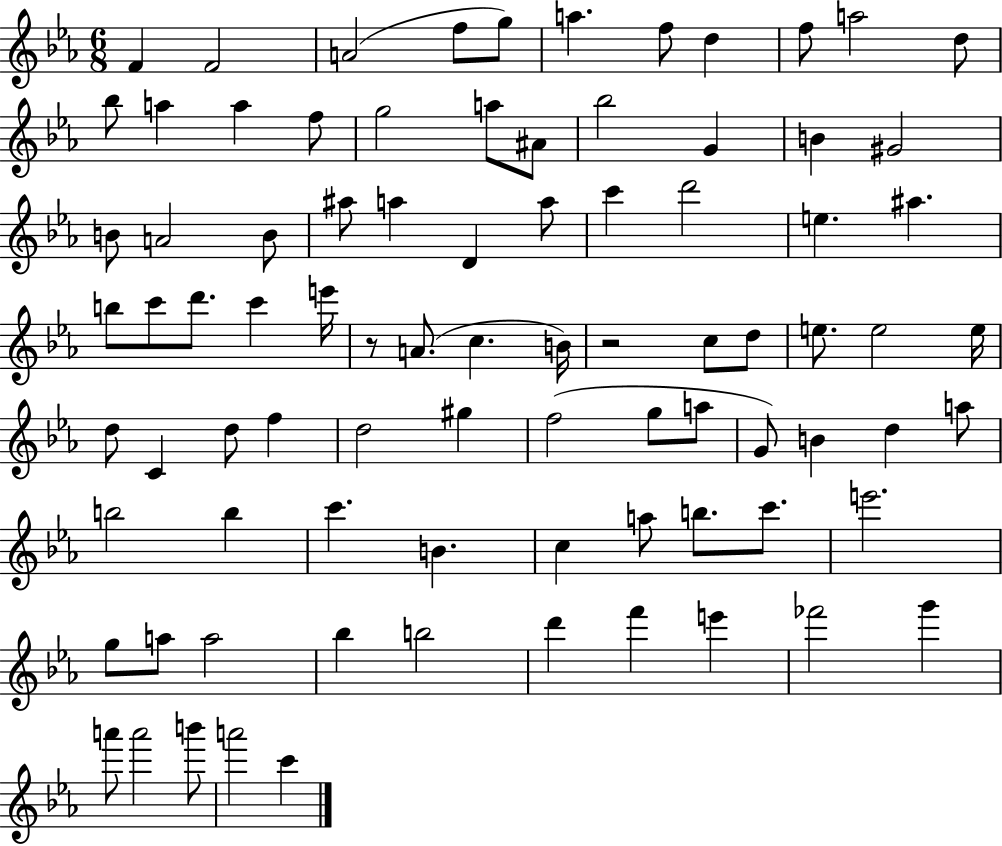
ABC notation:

X:1
T:
M:6/8
L:1/8
K:Eb
F2 F4 | (=A4 f g) | =a3 f d2 | f =a4 d |
b =a2 =a2 f | g4 =a ^A | b4 G2 | =B2 ^G4 |
=B =A4 =B | ^a =a2 D2 =a | c'2 d'4 | =e3 ^a3 |
=b c' d'3/2 c'2 =e'/2 | z (=A3/2 c3 =B/2) | z4 c d | =e3/2 =e4 =e/2 |
d C2 d f2 | d4 ^g2 | (f4 g =a | G) =B2 d2 =a |
=b4 =b2 | c'3 =B3 | c2 =a =b3/2 c'3/2 | =e'6 |
g =a =a4 | b2 =b4 | d'2 f'2 =e'2 | _f'4 g'2 |
=a' =a'4 =b' | =a'4 c'2 |]